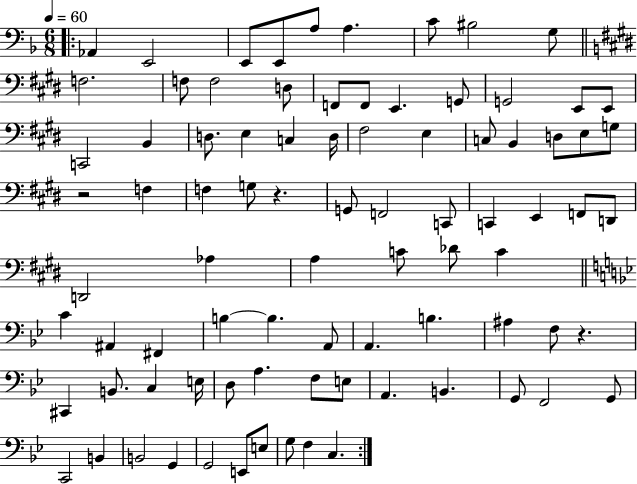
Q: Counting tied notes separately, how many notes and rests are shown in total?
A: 85